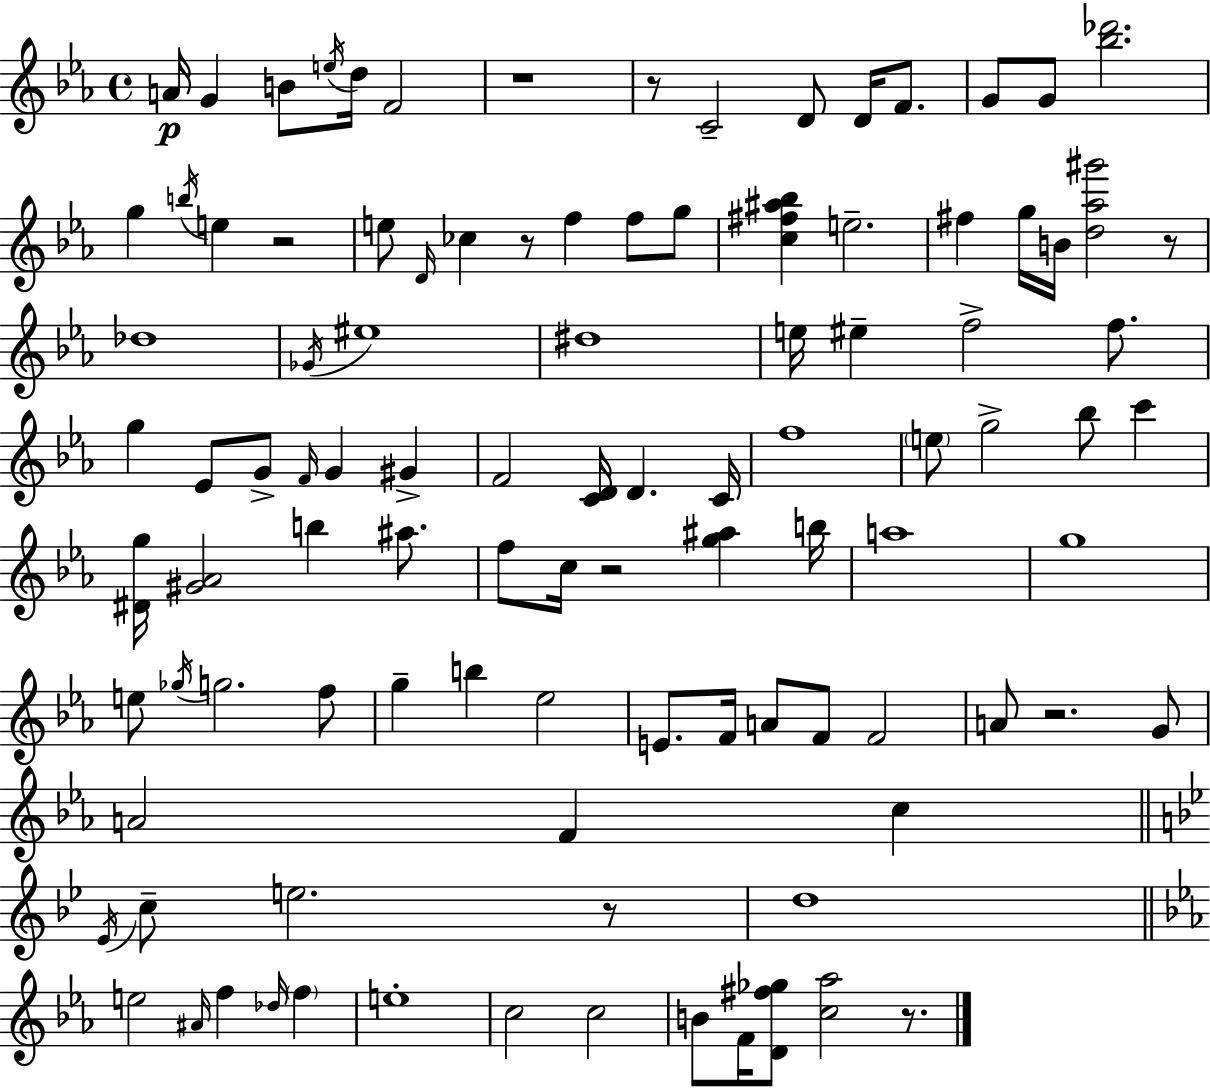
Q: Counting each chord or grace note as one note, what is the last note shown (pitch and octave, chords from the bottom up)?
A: [C5,Ab5]